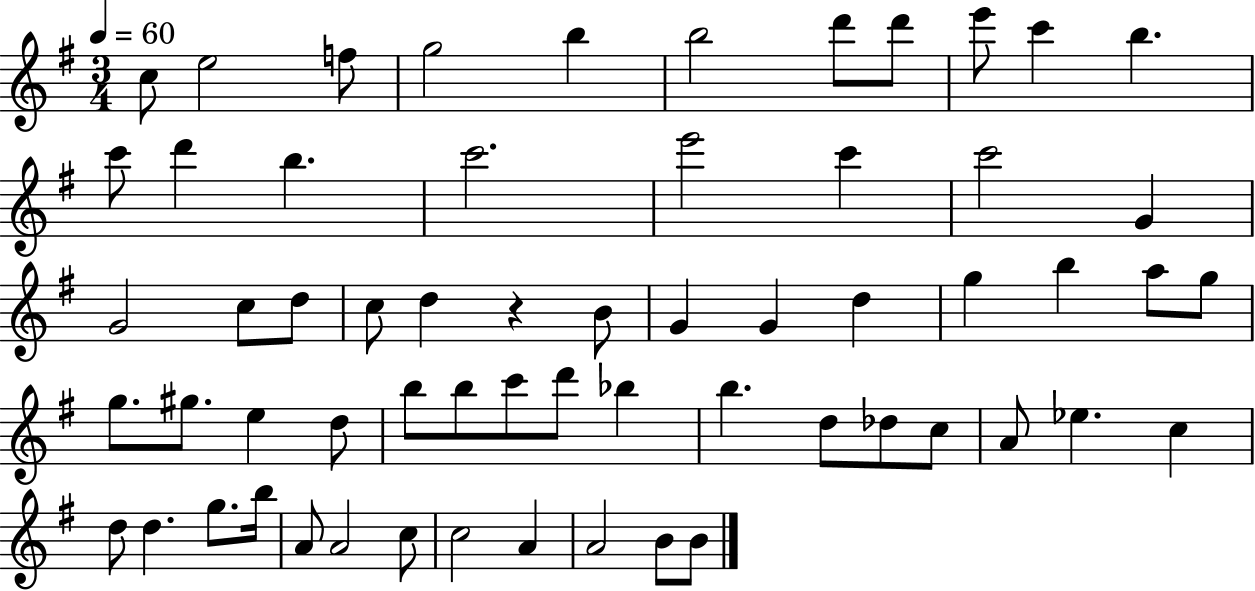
X:1
T:
M:3/4
L:1/8
Q:1/4=60
K:G
c e4 =f | g4 b2 | b4 d' d' | e' c'2 b3 |
c' d'2 b3 | c'6 | e'4 c'2 | c'4 G2 |
G4 c d | c d2 z2 B | G2 G2 d2 | g2 b2 a g |
g3/2 ^g3/2 e2 d | b b c' d' _b2 | b3 d _d c | A _e3 c2 |
d d3 g3/2 b/2 | A A4 c | c4 A2 | A4 B B |]